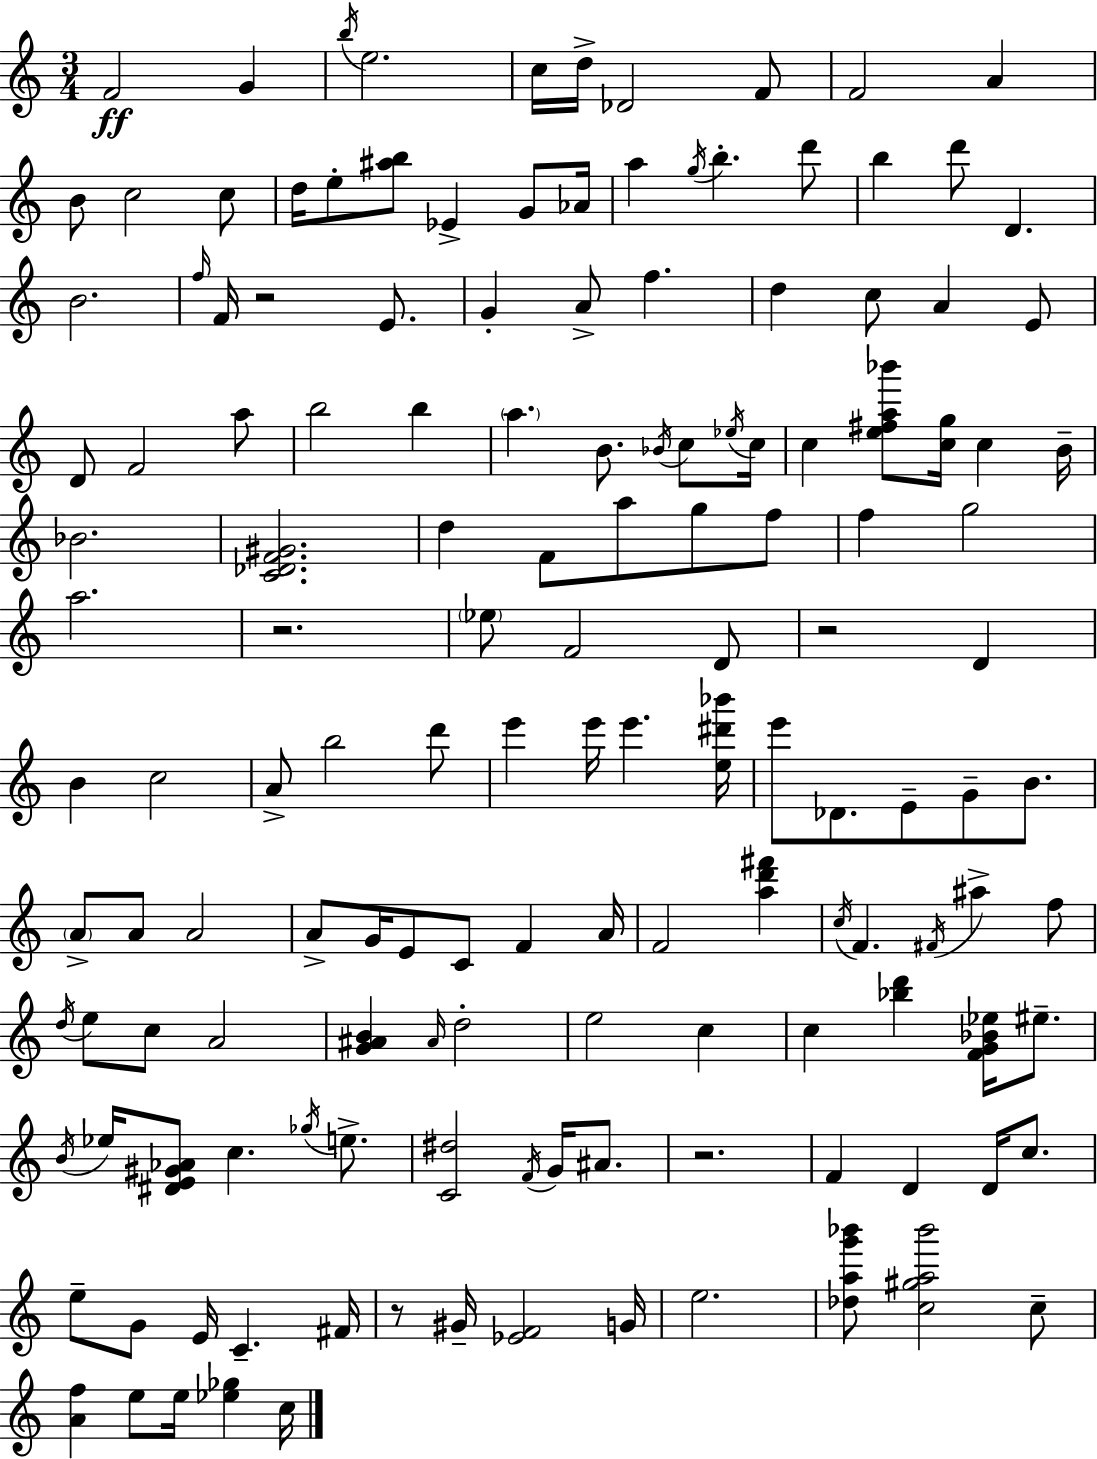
{
  \clef treble
  \numericTimeSignature
  \time 3/4
  \key c \major
  f'2\ff g'4 | \acciaccatura { b''16 } e''2. | c''16 d''16-> des'2 f'8 | f'2 a'4 | \break b'8 c''2 c''8 | d''16 e''8-. <ais'' b''>8 ees'4-> g'8 aes'16 | a''4 \acciaccatura { g''16 } b''4.-. d'''8 | b''4 d'''8 d'4. | \break b'2. | \grace { f''16 } f'16 r2 e'8. | g'4-. a'8-> f''4. | d''4 c''8 a'4 e'8 | \break d'8 f'2 a''8 | b''2 b''4 | \parenthesize a''4. b'8. \acciaccatura { bes'16 } c''8 \acciaccatura { ees''16 } c''16 | c''4 <e'' fis'' a'' bes'''>8 <c'' g''>16 c''4 b'16-- | \break bes'2. | <c' des' f' gis'>2. | d''4 f'8 a''8 g''8 f''8 | f''4 g''2 | \break a''2. | r2. | \parenthesize ees''8 f'2 d'8 | r2 d'4 | \break b'4 c''2 | a'8-> b''2 d'''8 | e'''4 e'''16 e'''4. <e'' dis''' bes'''>16 | e'''8 des'8. e'8-- g'8-- b'8. | \break \parenthesize a'8-> a'8 a'2 | a'8-> g'16 e'8 c'8 f'4 a'16 | f'2 <a'' d''' fis'''>4 | \acciaccatura { c''16 } f'4. \acciaccatura { fis'16 } ais''4-> f''8 | \break \acciaccatura { d''16 } e''8 c''8 a'2 | <g' ais' b'>4 \grace { ais'16 } d''2-. | e''2 c''4 | c''4 <bes'' d'''>4 <f' g' bes' ees''>16 eis''8.-- | \break \acciaccatura { b'16 } ees''16 <dis' e' gis' aes'>8 c''4. \acciaccatura { ges''16 } e''8.-> | <c' dis''>2 \acciaccatura { f'16 } g'16 ais'8. | r2. | f'4 d'4 d'16 c''8. | \break e''8-- g'8 e'16 c'4.-- fis'16 | r8 gis'16-- <ees' f'>2 g'16 | e''2. | <des'' a'' g''' bes'''>8 <c'' gis'' a'' bes'''>2 c''8-- | \break <a' f''>4 e''8 e''16 <ees'' ges''>4 c''16 | \bar "|."
}